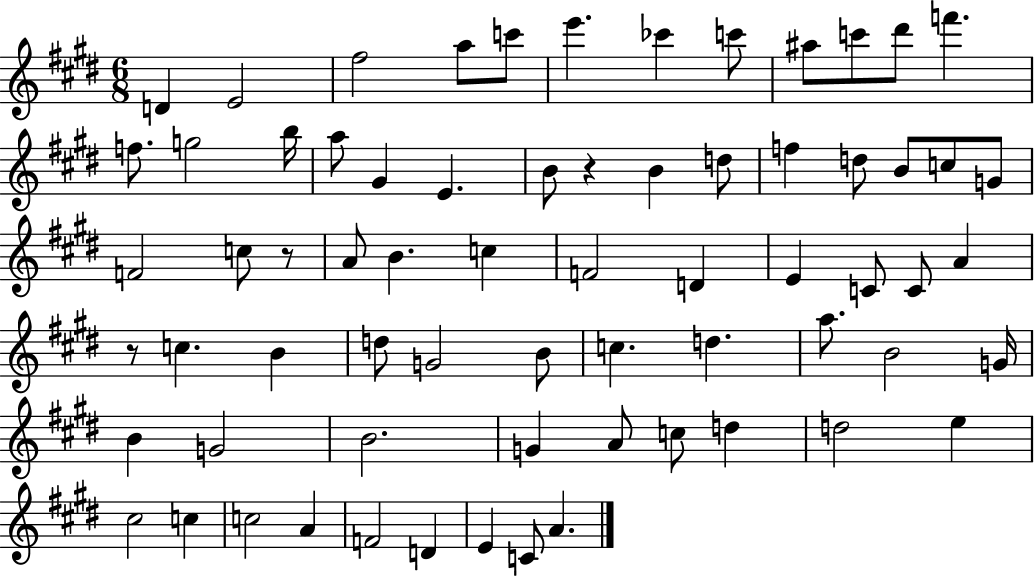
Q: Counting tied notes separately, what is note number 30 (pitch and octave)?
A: B4